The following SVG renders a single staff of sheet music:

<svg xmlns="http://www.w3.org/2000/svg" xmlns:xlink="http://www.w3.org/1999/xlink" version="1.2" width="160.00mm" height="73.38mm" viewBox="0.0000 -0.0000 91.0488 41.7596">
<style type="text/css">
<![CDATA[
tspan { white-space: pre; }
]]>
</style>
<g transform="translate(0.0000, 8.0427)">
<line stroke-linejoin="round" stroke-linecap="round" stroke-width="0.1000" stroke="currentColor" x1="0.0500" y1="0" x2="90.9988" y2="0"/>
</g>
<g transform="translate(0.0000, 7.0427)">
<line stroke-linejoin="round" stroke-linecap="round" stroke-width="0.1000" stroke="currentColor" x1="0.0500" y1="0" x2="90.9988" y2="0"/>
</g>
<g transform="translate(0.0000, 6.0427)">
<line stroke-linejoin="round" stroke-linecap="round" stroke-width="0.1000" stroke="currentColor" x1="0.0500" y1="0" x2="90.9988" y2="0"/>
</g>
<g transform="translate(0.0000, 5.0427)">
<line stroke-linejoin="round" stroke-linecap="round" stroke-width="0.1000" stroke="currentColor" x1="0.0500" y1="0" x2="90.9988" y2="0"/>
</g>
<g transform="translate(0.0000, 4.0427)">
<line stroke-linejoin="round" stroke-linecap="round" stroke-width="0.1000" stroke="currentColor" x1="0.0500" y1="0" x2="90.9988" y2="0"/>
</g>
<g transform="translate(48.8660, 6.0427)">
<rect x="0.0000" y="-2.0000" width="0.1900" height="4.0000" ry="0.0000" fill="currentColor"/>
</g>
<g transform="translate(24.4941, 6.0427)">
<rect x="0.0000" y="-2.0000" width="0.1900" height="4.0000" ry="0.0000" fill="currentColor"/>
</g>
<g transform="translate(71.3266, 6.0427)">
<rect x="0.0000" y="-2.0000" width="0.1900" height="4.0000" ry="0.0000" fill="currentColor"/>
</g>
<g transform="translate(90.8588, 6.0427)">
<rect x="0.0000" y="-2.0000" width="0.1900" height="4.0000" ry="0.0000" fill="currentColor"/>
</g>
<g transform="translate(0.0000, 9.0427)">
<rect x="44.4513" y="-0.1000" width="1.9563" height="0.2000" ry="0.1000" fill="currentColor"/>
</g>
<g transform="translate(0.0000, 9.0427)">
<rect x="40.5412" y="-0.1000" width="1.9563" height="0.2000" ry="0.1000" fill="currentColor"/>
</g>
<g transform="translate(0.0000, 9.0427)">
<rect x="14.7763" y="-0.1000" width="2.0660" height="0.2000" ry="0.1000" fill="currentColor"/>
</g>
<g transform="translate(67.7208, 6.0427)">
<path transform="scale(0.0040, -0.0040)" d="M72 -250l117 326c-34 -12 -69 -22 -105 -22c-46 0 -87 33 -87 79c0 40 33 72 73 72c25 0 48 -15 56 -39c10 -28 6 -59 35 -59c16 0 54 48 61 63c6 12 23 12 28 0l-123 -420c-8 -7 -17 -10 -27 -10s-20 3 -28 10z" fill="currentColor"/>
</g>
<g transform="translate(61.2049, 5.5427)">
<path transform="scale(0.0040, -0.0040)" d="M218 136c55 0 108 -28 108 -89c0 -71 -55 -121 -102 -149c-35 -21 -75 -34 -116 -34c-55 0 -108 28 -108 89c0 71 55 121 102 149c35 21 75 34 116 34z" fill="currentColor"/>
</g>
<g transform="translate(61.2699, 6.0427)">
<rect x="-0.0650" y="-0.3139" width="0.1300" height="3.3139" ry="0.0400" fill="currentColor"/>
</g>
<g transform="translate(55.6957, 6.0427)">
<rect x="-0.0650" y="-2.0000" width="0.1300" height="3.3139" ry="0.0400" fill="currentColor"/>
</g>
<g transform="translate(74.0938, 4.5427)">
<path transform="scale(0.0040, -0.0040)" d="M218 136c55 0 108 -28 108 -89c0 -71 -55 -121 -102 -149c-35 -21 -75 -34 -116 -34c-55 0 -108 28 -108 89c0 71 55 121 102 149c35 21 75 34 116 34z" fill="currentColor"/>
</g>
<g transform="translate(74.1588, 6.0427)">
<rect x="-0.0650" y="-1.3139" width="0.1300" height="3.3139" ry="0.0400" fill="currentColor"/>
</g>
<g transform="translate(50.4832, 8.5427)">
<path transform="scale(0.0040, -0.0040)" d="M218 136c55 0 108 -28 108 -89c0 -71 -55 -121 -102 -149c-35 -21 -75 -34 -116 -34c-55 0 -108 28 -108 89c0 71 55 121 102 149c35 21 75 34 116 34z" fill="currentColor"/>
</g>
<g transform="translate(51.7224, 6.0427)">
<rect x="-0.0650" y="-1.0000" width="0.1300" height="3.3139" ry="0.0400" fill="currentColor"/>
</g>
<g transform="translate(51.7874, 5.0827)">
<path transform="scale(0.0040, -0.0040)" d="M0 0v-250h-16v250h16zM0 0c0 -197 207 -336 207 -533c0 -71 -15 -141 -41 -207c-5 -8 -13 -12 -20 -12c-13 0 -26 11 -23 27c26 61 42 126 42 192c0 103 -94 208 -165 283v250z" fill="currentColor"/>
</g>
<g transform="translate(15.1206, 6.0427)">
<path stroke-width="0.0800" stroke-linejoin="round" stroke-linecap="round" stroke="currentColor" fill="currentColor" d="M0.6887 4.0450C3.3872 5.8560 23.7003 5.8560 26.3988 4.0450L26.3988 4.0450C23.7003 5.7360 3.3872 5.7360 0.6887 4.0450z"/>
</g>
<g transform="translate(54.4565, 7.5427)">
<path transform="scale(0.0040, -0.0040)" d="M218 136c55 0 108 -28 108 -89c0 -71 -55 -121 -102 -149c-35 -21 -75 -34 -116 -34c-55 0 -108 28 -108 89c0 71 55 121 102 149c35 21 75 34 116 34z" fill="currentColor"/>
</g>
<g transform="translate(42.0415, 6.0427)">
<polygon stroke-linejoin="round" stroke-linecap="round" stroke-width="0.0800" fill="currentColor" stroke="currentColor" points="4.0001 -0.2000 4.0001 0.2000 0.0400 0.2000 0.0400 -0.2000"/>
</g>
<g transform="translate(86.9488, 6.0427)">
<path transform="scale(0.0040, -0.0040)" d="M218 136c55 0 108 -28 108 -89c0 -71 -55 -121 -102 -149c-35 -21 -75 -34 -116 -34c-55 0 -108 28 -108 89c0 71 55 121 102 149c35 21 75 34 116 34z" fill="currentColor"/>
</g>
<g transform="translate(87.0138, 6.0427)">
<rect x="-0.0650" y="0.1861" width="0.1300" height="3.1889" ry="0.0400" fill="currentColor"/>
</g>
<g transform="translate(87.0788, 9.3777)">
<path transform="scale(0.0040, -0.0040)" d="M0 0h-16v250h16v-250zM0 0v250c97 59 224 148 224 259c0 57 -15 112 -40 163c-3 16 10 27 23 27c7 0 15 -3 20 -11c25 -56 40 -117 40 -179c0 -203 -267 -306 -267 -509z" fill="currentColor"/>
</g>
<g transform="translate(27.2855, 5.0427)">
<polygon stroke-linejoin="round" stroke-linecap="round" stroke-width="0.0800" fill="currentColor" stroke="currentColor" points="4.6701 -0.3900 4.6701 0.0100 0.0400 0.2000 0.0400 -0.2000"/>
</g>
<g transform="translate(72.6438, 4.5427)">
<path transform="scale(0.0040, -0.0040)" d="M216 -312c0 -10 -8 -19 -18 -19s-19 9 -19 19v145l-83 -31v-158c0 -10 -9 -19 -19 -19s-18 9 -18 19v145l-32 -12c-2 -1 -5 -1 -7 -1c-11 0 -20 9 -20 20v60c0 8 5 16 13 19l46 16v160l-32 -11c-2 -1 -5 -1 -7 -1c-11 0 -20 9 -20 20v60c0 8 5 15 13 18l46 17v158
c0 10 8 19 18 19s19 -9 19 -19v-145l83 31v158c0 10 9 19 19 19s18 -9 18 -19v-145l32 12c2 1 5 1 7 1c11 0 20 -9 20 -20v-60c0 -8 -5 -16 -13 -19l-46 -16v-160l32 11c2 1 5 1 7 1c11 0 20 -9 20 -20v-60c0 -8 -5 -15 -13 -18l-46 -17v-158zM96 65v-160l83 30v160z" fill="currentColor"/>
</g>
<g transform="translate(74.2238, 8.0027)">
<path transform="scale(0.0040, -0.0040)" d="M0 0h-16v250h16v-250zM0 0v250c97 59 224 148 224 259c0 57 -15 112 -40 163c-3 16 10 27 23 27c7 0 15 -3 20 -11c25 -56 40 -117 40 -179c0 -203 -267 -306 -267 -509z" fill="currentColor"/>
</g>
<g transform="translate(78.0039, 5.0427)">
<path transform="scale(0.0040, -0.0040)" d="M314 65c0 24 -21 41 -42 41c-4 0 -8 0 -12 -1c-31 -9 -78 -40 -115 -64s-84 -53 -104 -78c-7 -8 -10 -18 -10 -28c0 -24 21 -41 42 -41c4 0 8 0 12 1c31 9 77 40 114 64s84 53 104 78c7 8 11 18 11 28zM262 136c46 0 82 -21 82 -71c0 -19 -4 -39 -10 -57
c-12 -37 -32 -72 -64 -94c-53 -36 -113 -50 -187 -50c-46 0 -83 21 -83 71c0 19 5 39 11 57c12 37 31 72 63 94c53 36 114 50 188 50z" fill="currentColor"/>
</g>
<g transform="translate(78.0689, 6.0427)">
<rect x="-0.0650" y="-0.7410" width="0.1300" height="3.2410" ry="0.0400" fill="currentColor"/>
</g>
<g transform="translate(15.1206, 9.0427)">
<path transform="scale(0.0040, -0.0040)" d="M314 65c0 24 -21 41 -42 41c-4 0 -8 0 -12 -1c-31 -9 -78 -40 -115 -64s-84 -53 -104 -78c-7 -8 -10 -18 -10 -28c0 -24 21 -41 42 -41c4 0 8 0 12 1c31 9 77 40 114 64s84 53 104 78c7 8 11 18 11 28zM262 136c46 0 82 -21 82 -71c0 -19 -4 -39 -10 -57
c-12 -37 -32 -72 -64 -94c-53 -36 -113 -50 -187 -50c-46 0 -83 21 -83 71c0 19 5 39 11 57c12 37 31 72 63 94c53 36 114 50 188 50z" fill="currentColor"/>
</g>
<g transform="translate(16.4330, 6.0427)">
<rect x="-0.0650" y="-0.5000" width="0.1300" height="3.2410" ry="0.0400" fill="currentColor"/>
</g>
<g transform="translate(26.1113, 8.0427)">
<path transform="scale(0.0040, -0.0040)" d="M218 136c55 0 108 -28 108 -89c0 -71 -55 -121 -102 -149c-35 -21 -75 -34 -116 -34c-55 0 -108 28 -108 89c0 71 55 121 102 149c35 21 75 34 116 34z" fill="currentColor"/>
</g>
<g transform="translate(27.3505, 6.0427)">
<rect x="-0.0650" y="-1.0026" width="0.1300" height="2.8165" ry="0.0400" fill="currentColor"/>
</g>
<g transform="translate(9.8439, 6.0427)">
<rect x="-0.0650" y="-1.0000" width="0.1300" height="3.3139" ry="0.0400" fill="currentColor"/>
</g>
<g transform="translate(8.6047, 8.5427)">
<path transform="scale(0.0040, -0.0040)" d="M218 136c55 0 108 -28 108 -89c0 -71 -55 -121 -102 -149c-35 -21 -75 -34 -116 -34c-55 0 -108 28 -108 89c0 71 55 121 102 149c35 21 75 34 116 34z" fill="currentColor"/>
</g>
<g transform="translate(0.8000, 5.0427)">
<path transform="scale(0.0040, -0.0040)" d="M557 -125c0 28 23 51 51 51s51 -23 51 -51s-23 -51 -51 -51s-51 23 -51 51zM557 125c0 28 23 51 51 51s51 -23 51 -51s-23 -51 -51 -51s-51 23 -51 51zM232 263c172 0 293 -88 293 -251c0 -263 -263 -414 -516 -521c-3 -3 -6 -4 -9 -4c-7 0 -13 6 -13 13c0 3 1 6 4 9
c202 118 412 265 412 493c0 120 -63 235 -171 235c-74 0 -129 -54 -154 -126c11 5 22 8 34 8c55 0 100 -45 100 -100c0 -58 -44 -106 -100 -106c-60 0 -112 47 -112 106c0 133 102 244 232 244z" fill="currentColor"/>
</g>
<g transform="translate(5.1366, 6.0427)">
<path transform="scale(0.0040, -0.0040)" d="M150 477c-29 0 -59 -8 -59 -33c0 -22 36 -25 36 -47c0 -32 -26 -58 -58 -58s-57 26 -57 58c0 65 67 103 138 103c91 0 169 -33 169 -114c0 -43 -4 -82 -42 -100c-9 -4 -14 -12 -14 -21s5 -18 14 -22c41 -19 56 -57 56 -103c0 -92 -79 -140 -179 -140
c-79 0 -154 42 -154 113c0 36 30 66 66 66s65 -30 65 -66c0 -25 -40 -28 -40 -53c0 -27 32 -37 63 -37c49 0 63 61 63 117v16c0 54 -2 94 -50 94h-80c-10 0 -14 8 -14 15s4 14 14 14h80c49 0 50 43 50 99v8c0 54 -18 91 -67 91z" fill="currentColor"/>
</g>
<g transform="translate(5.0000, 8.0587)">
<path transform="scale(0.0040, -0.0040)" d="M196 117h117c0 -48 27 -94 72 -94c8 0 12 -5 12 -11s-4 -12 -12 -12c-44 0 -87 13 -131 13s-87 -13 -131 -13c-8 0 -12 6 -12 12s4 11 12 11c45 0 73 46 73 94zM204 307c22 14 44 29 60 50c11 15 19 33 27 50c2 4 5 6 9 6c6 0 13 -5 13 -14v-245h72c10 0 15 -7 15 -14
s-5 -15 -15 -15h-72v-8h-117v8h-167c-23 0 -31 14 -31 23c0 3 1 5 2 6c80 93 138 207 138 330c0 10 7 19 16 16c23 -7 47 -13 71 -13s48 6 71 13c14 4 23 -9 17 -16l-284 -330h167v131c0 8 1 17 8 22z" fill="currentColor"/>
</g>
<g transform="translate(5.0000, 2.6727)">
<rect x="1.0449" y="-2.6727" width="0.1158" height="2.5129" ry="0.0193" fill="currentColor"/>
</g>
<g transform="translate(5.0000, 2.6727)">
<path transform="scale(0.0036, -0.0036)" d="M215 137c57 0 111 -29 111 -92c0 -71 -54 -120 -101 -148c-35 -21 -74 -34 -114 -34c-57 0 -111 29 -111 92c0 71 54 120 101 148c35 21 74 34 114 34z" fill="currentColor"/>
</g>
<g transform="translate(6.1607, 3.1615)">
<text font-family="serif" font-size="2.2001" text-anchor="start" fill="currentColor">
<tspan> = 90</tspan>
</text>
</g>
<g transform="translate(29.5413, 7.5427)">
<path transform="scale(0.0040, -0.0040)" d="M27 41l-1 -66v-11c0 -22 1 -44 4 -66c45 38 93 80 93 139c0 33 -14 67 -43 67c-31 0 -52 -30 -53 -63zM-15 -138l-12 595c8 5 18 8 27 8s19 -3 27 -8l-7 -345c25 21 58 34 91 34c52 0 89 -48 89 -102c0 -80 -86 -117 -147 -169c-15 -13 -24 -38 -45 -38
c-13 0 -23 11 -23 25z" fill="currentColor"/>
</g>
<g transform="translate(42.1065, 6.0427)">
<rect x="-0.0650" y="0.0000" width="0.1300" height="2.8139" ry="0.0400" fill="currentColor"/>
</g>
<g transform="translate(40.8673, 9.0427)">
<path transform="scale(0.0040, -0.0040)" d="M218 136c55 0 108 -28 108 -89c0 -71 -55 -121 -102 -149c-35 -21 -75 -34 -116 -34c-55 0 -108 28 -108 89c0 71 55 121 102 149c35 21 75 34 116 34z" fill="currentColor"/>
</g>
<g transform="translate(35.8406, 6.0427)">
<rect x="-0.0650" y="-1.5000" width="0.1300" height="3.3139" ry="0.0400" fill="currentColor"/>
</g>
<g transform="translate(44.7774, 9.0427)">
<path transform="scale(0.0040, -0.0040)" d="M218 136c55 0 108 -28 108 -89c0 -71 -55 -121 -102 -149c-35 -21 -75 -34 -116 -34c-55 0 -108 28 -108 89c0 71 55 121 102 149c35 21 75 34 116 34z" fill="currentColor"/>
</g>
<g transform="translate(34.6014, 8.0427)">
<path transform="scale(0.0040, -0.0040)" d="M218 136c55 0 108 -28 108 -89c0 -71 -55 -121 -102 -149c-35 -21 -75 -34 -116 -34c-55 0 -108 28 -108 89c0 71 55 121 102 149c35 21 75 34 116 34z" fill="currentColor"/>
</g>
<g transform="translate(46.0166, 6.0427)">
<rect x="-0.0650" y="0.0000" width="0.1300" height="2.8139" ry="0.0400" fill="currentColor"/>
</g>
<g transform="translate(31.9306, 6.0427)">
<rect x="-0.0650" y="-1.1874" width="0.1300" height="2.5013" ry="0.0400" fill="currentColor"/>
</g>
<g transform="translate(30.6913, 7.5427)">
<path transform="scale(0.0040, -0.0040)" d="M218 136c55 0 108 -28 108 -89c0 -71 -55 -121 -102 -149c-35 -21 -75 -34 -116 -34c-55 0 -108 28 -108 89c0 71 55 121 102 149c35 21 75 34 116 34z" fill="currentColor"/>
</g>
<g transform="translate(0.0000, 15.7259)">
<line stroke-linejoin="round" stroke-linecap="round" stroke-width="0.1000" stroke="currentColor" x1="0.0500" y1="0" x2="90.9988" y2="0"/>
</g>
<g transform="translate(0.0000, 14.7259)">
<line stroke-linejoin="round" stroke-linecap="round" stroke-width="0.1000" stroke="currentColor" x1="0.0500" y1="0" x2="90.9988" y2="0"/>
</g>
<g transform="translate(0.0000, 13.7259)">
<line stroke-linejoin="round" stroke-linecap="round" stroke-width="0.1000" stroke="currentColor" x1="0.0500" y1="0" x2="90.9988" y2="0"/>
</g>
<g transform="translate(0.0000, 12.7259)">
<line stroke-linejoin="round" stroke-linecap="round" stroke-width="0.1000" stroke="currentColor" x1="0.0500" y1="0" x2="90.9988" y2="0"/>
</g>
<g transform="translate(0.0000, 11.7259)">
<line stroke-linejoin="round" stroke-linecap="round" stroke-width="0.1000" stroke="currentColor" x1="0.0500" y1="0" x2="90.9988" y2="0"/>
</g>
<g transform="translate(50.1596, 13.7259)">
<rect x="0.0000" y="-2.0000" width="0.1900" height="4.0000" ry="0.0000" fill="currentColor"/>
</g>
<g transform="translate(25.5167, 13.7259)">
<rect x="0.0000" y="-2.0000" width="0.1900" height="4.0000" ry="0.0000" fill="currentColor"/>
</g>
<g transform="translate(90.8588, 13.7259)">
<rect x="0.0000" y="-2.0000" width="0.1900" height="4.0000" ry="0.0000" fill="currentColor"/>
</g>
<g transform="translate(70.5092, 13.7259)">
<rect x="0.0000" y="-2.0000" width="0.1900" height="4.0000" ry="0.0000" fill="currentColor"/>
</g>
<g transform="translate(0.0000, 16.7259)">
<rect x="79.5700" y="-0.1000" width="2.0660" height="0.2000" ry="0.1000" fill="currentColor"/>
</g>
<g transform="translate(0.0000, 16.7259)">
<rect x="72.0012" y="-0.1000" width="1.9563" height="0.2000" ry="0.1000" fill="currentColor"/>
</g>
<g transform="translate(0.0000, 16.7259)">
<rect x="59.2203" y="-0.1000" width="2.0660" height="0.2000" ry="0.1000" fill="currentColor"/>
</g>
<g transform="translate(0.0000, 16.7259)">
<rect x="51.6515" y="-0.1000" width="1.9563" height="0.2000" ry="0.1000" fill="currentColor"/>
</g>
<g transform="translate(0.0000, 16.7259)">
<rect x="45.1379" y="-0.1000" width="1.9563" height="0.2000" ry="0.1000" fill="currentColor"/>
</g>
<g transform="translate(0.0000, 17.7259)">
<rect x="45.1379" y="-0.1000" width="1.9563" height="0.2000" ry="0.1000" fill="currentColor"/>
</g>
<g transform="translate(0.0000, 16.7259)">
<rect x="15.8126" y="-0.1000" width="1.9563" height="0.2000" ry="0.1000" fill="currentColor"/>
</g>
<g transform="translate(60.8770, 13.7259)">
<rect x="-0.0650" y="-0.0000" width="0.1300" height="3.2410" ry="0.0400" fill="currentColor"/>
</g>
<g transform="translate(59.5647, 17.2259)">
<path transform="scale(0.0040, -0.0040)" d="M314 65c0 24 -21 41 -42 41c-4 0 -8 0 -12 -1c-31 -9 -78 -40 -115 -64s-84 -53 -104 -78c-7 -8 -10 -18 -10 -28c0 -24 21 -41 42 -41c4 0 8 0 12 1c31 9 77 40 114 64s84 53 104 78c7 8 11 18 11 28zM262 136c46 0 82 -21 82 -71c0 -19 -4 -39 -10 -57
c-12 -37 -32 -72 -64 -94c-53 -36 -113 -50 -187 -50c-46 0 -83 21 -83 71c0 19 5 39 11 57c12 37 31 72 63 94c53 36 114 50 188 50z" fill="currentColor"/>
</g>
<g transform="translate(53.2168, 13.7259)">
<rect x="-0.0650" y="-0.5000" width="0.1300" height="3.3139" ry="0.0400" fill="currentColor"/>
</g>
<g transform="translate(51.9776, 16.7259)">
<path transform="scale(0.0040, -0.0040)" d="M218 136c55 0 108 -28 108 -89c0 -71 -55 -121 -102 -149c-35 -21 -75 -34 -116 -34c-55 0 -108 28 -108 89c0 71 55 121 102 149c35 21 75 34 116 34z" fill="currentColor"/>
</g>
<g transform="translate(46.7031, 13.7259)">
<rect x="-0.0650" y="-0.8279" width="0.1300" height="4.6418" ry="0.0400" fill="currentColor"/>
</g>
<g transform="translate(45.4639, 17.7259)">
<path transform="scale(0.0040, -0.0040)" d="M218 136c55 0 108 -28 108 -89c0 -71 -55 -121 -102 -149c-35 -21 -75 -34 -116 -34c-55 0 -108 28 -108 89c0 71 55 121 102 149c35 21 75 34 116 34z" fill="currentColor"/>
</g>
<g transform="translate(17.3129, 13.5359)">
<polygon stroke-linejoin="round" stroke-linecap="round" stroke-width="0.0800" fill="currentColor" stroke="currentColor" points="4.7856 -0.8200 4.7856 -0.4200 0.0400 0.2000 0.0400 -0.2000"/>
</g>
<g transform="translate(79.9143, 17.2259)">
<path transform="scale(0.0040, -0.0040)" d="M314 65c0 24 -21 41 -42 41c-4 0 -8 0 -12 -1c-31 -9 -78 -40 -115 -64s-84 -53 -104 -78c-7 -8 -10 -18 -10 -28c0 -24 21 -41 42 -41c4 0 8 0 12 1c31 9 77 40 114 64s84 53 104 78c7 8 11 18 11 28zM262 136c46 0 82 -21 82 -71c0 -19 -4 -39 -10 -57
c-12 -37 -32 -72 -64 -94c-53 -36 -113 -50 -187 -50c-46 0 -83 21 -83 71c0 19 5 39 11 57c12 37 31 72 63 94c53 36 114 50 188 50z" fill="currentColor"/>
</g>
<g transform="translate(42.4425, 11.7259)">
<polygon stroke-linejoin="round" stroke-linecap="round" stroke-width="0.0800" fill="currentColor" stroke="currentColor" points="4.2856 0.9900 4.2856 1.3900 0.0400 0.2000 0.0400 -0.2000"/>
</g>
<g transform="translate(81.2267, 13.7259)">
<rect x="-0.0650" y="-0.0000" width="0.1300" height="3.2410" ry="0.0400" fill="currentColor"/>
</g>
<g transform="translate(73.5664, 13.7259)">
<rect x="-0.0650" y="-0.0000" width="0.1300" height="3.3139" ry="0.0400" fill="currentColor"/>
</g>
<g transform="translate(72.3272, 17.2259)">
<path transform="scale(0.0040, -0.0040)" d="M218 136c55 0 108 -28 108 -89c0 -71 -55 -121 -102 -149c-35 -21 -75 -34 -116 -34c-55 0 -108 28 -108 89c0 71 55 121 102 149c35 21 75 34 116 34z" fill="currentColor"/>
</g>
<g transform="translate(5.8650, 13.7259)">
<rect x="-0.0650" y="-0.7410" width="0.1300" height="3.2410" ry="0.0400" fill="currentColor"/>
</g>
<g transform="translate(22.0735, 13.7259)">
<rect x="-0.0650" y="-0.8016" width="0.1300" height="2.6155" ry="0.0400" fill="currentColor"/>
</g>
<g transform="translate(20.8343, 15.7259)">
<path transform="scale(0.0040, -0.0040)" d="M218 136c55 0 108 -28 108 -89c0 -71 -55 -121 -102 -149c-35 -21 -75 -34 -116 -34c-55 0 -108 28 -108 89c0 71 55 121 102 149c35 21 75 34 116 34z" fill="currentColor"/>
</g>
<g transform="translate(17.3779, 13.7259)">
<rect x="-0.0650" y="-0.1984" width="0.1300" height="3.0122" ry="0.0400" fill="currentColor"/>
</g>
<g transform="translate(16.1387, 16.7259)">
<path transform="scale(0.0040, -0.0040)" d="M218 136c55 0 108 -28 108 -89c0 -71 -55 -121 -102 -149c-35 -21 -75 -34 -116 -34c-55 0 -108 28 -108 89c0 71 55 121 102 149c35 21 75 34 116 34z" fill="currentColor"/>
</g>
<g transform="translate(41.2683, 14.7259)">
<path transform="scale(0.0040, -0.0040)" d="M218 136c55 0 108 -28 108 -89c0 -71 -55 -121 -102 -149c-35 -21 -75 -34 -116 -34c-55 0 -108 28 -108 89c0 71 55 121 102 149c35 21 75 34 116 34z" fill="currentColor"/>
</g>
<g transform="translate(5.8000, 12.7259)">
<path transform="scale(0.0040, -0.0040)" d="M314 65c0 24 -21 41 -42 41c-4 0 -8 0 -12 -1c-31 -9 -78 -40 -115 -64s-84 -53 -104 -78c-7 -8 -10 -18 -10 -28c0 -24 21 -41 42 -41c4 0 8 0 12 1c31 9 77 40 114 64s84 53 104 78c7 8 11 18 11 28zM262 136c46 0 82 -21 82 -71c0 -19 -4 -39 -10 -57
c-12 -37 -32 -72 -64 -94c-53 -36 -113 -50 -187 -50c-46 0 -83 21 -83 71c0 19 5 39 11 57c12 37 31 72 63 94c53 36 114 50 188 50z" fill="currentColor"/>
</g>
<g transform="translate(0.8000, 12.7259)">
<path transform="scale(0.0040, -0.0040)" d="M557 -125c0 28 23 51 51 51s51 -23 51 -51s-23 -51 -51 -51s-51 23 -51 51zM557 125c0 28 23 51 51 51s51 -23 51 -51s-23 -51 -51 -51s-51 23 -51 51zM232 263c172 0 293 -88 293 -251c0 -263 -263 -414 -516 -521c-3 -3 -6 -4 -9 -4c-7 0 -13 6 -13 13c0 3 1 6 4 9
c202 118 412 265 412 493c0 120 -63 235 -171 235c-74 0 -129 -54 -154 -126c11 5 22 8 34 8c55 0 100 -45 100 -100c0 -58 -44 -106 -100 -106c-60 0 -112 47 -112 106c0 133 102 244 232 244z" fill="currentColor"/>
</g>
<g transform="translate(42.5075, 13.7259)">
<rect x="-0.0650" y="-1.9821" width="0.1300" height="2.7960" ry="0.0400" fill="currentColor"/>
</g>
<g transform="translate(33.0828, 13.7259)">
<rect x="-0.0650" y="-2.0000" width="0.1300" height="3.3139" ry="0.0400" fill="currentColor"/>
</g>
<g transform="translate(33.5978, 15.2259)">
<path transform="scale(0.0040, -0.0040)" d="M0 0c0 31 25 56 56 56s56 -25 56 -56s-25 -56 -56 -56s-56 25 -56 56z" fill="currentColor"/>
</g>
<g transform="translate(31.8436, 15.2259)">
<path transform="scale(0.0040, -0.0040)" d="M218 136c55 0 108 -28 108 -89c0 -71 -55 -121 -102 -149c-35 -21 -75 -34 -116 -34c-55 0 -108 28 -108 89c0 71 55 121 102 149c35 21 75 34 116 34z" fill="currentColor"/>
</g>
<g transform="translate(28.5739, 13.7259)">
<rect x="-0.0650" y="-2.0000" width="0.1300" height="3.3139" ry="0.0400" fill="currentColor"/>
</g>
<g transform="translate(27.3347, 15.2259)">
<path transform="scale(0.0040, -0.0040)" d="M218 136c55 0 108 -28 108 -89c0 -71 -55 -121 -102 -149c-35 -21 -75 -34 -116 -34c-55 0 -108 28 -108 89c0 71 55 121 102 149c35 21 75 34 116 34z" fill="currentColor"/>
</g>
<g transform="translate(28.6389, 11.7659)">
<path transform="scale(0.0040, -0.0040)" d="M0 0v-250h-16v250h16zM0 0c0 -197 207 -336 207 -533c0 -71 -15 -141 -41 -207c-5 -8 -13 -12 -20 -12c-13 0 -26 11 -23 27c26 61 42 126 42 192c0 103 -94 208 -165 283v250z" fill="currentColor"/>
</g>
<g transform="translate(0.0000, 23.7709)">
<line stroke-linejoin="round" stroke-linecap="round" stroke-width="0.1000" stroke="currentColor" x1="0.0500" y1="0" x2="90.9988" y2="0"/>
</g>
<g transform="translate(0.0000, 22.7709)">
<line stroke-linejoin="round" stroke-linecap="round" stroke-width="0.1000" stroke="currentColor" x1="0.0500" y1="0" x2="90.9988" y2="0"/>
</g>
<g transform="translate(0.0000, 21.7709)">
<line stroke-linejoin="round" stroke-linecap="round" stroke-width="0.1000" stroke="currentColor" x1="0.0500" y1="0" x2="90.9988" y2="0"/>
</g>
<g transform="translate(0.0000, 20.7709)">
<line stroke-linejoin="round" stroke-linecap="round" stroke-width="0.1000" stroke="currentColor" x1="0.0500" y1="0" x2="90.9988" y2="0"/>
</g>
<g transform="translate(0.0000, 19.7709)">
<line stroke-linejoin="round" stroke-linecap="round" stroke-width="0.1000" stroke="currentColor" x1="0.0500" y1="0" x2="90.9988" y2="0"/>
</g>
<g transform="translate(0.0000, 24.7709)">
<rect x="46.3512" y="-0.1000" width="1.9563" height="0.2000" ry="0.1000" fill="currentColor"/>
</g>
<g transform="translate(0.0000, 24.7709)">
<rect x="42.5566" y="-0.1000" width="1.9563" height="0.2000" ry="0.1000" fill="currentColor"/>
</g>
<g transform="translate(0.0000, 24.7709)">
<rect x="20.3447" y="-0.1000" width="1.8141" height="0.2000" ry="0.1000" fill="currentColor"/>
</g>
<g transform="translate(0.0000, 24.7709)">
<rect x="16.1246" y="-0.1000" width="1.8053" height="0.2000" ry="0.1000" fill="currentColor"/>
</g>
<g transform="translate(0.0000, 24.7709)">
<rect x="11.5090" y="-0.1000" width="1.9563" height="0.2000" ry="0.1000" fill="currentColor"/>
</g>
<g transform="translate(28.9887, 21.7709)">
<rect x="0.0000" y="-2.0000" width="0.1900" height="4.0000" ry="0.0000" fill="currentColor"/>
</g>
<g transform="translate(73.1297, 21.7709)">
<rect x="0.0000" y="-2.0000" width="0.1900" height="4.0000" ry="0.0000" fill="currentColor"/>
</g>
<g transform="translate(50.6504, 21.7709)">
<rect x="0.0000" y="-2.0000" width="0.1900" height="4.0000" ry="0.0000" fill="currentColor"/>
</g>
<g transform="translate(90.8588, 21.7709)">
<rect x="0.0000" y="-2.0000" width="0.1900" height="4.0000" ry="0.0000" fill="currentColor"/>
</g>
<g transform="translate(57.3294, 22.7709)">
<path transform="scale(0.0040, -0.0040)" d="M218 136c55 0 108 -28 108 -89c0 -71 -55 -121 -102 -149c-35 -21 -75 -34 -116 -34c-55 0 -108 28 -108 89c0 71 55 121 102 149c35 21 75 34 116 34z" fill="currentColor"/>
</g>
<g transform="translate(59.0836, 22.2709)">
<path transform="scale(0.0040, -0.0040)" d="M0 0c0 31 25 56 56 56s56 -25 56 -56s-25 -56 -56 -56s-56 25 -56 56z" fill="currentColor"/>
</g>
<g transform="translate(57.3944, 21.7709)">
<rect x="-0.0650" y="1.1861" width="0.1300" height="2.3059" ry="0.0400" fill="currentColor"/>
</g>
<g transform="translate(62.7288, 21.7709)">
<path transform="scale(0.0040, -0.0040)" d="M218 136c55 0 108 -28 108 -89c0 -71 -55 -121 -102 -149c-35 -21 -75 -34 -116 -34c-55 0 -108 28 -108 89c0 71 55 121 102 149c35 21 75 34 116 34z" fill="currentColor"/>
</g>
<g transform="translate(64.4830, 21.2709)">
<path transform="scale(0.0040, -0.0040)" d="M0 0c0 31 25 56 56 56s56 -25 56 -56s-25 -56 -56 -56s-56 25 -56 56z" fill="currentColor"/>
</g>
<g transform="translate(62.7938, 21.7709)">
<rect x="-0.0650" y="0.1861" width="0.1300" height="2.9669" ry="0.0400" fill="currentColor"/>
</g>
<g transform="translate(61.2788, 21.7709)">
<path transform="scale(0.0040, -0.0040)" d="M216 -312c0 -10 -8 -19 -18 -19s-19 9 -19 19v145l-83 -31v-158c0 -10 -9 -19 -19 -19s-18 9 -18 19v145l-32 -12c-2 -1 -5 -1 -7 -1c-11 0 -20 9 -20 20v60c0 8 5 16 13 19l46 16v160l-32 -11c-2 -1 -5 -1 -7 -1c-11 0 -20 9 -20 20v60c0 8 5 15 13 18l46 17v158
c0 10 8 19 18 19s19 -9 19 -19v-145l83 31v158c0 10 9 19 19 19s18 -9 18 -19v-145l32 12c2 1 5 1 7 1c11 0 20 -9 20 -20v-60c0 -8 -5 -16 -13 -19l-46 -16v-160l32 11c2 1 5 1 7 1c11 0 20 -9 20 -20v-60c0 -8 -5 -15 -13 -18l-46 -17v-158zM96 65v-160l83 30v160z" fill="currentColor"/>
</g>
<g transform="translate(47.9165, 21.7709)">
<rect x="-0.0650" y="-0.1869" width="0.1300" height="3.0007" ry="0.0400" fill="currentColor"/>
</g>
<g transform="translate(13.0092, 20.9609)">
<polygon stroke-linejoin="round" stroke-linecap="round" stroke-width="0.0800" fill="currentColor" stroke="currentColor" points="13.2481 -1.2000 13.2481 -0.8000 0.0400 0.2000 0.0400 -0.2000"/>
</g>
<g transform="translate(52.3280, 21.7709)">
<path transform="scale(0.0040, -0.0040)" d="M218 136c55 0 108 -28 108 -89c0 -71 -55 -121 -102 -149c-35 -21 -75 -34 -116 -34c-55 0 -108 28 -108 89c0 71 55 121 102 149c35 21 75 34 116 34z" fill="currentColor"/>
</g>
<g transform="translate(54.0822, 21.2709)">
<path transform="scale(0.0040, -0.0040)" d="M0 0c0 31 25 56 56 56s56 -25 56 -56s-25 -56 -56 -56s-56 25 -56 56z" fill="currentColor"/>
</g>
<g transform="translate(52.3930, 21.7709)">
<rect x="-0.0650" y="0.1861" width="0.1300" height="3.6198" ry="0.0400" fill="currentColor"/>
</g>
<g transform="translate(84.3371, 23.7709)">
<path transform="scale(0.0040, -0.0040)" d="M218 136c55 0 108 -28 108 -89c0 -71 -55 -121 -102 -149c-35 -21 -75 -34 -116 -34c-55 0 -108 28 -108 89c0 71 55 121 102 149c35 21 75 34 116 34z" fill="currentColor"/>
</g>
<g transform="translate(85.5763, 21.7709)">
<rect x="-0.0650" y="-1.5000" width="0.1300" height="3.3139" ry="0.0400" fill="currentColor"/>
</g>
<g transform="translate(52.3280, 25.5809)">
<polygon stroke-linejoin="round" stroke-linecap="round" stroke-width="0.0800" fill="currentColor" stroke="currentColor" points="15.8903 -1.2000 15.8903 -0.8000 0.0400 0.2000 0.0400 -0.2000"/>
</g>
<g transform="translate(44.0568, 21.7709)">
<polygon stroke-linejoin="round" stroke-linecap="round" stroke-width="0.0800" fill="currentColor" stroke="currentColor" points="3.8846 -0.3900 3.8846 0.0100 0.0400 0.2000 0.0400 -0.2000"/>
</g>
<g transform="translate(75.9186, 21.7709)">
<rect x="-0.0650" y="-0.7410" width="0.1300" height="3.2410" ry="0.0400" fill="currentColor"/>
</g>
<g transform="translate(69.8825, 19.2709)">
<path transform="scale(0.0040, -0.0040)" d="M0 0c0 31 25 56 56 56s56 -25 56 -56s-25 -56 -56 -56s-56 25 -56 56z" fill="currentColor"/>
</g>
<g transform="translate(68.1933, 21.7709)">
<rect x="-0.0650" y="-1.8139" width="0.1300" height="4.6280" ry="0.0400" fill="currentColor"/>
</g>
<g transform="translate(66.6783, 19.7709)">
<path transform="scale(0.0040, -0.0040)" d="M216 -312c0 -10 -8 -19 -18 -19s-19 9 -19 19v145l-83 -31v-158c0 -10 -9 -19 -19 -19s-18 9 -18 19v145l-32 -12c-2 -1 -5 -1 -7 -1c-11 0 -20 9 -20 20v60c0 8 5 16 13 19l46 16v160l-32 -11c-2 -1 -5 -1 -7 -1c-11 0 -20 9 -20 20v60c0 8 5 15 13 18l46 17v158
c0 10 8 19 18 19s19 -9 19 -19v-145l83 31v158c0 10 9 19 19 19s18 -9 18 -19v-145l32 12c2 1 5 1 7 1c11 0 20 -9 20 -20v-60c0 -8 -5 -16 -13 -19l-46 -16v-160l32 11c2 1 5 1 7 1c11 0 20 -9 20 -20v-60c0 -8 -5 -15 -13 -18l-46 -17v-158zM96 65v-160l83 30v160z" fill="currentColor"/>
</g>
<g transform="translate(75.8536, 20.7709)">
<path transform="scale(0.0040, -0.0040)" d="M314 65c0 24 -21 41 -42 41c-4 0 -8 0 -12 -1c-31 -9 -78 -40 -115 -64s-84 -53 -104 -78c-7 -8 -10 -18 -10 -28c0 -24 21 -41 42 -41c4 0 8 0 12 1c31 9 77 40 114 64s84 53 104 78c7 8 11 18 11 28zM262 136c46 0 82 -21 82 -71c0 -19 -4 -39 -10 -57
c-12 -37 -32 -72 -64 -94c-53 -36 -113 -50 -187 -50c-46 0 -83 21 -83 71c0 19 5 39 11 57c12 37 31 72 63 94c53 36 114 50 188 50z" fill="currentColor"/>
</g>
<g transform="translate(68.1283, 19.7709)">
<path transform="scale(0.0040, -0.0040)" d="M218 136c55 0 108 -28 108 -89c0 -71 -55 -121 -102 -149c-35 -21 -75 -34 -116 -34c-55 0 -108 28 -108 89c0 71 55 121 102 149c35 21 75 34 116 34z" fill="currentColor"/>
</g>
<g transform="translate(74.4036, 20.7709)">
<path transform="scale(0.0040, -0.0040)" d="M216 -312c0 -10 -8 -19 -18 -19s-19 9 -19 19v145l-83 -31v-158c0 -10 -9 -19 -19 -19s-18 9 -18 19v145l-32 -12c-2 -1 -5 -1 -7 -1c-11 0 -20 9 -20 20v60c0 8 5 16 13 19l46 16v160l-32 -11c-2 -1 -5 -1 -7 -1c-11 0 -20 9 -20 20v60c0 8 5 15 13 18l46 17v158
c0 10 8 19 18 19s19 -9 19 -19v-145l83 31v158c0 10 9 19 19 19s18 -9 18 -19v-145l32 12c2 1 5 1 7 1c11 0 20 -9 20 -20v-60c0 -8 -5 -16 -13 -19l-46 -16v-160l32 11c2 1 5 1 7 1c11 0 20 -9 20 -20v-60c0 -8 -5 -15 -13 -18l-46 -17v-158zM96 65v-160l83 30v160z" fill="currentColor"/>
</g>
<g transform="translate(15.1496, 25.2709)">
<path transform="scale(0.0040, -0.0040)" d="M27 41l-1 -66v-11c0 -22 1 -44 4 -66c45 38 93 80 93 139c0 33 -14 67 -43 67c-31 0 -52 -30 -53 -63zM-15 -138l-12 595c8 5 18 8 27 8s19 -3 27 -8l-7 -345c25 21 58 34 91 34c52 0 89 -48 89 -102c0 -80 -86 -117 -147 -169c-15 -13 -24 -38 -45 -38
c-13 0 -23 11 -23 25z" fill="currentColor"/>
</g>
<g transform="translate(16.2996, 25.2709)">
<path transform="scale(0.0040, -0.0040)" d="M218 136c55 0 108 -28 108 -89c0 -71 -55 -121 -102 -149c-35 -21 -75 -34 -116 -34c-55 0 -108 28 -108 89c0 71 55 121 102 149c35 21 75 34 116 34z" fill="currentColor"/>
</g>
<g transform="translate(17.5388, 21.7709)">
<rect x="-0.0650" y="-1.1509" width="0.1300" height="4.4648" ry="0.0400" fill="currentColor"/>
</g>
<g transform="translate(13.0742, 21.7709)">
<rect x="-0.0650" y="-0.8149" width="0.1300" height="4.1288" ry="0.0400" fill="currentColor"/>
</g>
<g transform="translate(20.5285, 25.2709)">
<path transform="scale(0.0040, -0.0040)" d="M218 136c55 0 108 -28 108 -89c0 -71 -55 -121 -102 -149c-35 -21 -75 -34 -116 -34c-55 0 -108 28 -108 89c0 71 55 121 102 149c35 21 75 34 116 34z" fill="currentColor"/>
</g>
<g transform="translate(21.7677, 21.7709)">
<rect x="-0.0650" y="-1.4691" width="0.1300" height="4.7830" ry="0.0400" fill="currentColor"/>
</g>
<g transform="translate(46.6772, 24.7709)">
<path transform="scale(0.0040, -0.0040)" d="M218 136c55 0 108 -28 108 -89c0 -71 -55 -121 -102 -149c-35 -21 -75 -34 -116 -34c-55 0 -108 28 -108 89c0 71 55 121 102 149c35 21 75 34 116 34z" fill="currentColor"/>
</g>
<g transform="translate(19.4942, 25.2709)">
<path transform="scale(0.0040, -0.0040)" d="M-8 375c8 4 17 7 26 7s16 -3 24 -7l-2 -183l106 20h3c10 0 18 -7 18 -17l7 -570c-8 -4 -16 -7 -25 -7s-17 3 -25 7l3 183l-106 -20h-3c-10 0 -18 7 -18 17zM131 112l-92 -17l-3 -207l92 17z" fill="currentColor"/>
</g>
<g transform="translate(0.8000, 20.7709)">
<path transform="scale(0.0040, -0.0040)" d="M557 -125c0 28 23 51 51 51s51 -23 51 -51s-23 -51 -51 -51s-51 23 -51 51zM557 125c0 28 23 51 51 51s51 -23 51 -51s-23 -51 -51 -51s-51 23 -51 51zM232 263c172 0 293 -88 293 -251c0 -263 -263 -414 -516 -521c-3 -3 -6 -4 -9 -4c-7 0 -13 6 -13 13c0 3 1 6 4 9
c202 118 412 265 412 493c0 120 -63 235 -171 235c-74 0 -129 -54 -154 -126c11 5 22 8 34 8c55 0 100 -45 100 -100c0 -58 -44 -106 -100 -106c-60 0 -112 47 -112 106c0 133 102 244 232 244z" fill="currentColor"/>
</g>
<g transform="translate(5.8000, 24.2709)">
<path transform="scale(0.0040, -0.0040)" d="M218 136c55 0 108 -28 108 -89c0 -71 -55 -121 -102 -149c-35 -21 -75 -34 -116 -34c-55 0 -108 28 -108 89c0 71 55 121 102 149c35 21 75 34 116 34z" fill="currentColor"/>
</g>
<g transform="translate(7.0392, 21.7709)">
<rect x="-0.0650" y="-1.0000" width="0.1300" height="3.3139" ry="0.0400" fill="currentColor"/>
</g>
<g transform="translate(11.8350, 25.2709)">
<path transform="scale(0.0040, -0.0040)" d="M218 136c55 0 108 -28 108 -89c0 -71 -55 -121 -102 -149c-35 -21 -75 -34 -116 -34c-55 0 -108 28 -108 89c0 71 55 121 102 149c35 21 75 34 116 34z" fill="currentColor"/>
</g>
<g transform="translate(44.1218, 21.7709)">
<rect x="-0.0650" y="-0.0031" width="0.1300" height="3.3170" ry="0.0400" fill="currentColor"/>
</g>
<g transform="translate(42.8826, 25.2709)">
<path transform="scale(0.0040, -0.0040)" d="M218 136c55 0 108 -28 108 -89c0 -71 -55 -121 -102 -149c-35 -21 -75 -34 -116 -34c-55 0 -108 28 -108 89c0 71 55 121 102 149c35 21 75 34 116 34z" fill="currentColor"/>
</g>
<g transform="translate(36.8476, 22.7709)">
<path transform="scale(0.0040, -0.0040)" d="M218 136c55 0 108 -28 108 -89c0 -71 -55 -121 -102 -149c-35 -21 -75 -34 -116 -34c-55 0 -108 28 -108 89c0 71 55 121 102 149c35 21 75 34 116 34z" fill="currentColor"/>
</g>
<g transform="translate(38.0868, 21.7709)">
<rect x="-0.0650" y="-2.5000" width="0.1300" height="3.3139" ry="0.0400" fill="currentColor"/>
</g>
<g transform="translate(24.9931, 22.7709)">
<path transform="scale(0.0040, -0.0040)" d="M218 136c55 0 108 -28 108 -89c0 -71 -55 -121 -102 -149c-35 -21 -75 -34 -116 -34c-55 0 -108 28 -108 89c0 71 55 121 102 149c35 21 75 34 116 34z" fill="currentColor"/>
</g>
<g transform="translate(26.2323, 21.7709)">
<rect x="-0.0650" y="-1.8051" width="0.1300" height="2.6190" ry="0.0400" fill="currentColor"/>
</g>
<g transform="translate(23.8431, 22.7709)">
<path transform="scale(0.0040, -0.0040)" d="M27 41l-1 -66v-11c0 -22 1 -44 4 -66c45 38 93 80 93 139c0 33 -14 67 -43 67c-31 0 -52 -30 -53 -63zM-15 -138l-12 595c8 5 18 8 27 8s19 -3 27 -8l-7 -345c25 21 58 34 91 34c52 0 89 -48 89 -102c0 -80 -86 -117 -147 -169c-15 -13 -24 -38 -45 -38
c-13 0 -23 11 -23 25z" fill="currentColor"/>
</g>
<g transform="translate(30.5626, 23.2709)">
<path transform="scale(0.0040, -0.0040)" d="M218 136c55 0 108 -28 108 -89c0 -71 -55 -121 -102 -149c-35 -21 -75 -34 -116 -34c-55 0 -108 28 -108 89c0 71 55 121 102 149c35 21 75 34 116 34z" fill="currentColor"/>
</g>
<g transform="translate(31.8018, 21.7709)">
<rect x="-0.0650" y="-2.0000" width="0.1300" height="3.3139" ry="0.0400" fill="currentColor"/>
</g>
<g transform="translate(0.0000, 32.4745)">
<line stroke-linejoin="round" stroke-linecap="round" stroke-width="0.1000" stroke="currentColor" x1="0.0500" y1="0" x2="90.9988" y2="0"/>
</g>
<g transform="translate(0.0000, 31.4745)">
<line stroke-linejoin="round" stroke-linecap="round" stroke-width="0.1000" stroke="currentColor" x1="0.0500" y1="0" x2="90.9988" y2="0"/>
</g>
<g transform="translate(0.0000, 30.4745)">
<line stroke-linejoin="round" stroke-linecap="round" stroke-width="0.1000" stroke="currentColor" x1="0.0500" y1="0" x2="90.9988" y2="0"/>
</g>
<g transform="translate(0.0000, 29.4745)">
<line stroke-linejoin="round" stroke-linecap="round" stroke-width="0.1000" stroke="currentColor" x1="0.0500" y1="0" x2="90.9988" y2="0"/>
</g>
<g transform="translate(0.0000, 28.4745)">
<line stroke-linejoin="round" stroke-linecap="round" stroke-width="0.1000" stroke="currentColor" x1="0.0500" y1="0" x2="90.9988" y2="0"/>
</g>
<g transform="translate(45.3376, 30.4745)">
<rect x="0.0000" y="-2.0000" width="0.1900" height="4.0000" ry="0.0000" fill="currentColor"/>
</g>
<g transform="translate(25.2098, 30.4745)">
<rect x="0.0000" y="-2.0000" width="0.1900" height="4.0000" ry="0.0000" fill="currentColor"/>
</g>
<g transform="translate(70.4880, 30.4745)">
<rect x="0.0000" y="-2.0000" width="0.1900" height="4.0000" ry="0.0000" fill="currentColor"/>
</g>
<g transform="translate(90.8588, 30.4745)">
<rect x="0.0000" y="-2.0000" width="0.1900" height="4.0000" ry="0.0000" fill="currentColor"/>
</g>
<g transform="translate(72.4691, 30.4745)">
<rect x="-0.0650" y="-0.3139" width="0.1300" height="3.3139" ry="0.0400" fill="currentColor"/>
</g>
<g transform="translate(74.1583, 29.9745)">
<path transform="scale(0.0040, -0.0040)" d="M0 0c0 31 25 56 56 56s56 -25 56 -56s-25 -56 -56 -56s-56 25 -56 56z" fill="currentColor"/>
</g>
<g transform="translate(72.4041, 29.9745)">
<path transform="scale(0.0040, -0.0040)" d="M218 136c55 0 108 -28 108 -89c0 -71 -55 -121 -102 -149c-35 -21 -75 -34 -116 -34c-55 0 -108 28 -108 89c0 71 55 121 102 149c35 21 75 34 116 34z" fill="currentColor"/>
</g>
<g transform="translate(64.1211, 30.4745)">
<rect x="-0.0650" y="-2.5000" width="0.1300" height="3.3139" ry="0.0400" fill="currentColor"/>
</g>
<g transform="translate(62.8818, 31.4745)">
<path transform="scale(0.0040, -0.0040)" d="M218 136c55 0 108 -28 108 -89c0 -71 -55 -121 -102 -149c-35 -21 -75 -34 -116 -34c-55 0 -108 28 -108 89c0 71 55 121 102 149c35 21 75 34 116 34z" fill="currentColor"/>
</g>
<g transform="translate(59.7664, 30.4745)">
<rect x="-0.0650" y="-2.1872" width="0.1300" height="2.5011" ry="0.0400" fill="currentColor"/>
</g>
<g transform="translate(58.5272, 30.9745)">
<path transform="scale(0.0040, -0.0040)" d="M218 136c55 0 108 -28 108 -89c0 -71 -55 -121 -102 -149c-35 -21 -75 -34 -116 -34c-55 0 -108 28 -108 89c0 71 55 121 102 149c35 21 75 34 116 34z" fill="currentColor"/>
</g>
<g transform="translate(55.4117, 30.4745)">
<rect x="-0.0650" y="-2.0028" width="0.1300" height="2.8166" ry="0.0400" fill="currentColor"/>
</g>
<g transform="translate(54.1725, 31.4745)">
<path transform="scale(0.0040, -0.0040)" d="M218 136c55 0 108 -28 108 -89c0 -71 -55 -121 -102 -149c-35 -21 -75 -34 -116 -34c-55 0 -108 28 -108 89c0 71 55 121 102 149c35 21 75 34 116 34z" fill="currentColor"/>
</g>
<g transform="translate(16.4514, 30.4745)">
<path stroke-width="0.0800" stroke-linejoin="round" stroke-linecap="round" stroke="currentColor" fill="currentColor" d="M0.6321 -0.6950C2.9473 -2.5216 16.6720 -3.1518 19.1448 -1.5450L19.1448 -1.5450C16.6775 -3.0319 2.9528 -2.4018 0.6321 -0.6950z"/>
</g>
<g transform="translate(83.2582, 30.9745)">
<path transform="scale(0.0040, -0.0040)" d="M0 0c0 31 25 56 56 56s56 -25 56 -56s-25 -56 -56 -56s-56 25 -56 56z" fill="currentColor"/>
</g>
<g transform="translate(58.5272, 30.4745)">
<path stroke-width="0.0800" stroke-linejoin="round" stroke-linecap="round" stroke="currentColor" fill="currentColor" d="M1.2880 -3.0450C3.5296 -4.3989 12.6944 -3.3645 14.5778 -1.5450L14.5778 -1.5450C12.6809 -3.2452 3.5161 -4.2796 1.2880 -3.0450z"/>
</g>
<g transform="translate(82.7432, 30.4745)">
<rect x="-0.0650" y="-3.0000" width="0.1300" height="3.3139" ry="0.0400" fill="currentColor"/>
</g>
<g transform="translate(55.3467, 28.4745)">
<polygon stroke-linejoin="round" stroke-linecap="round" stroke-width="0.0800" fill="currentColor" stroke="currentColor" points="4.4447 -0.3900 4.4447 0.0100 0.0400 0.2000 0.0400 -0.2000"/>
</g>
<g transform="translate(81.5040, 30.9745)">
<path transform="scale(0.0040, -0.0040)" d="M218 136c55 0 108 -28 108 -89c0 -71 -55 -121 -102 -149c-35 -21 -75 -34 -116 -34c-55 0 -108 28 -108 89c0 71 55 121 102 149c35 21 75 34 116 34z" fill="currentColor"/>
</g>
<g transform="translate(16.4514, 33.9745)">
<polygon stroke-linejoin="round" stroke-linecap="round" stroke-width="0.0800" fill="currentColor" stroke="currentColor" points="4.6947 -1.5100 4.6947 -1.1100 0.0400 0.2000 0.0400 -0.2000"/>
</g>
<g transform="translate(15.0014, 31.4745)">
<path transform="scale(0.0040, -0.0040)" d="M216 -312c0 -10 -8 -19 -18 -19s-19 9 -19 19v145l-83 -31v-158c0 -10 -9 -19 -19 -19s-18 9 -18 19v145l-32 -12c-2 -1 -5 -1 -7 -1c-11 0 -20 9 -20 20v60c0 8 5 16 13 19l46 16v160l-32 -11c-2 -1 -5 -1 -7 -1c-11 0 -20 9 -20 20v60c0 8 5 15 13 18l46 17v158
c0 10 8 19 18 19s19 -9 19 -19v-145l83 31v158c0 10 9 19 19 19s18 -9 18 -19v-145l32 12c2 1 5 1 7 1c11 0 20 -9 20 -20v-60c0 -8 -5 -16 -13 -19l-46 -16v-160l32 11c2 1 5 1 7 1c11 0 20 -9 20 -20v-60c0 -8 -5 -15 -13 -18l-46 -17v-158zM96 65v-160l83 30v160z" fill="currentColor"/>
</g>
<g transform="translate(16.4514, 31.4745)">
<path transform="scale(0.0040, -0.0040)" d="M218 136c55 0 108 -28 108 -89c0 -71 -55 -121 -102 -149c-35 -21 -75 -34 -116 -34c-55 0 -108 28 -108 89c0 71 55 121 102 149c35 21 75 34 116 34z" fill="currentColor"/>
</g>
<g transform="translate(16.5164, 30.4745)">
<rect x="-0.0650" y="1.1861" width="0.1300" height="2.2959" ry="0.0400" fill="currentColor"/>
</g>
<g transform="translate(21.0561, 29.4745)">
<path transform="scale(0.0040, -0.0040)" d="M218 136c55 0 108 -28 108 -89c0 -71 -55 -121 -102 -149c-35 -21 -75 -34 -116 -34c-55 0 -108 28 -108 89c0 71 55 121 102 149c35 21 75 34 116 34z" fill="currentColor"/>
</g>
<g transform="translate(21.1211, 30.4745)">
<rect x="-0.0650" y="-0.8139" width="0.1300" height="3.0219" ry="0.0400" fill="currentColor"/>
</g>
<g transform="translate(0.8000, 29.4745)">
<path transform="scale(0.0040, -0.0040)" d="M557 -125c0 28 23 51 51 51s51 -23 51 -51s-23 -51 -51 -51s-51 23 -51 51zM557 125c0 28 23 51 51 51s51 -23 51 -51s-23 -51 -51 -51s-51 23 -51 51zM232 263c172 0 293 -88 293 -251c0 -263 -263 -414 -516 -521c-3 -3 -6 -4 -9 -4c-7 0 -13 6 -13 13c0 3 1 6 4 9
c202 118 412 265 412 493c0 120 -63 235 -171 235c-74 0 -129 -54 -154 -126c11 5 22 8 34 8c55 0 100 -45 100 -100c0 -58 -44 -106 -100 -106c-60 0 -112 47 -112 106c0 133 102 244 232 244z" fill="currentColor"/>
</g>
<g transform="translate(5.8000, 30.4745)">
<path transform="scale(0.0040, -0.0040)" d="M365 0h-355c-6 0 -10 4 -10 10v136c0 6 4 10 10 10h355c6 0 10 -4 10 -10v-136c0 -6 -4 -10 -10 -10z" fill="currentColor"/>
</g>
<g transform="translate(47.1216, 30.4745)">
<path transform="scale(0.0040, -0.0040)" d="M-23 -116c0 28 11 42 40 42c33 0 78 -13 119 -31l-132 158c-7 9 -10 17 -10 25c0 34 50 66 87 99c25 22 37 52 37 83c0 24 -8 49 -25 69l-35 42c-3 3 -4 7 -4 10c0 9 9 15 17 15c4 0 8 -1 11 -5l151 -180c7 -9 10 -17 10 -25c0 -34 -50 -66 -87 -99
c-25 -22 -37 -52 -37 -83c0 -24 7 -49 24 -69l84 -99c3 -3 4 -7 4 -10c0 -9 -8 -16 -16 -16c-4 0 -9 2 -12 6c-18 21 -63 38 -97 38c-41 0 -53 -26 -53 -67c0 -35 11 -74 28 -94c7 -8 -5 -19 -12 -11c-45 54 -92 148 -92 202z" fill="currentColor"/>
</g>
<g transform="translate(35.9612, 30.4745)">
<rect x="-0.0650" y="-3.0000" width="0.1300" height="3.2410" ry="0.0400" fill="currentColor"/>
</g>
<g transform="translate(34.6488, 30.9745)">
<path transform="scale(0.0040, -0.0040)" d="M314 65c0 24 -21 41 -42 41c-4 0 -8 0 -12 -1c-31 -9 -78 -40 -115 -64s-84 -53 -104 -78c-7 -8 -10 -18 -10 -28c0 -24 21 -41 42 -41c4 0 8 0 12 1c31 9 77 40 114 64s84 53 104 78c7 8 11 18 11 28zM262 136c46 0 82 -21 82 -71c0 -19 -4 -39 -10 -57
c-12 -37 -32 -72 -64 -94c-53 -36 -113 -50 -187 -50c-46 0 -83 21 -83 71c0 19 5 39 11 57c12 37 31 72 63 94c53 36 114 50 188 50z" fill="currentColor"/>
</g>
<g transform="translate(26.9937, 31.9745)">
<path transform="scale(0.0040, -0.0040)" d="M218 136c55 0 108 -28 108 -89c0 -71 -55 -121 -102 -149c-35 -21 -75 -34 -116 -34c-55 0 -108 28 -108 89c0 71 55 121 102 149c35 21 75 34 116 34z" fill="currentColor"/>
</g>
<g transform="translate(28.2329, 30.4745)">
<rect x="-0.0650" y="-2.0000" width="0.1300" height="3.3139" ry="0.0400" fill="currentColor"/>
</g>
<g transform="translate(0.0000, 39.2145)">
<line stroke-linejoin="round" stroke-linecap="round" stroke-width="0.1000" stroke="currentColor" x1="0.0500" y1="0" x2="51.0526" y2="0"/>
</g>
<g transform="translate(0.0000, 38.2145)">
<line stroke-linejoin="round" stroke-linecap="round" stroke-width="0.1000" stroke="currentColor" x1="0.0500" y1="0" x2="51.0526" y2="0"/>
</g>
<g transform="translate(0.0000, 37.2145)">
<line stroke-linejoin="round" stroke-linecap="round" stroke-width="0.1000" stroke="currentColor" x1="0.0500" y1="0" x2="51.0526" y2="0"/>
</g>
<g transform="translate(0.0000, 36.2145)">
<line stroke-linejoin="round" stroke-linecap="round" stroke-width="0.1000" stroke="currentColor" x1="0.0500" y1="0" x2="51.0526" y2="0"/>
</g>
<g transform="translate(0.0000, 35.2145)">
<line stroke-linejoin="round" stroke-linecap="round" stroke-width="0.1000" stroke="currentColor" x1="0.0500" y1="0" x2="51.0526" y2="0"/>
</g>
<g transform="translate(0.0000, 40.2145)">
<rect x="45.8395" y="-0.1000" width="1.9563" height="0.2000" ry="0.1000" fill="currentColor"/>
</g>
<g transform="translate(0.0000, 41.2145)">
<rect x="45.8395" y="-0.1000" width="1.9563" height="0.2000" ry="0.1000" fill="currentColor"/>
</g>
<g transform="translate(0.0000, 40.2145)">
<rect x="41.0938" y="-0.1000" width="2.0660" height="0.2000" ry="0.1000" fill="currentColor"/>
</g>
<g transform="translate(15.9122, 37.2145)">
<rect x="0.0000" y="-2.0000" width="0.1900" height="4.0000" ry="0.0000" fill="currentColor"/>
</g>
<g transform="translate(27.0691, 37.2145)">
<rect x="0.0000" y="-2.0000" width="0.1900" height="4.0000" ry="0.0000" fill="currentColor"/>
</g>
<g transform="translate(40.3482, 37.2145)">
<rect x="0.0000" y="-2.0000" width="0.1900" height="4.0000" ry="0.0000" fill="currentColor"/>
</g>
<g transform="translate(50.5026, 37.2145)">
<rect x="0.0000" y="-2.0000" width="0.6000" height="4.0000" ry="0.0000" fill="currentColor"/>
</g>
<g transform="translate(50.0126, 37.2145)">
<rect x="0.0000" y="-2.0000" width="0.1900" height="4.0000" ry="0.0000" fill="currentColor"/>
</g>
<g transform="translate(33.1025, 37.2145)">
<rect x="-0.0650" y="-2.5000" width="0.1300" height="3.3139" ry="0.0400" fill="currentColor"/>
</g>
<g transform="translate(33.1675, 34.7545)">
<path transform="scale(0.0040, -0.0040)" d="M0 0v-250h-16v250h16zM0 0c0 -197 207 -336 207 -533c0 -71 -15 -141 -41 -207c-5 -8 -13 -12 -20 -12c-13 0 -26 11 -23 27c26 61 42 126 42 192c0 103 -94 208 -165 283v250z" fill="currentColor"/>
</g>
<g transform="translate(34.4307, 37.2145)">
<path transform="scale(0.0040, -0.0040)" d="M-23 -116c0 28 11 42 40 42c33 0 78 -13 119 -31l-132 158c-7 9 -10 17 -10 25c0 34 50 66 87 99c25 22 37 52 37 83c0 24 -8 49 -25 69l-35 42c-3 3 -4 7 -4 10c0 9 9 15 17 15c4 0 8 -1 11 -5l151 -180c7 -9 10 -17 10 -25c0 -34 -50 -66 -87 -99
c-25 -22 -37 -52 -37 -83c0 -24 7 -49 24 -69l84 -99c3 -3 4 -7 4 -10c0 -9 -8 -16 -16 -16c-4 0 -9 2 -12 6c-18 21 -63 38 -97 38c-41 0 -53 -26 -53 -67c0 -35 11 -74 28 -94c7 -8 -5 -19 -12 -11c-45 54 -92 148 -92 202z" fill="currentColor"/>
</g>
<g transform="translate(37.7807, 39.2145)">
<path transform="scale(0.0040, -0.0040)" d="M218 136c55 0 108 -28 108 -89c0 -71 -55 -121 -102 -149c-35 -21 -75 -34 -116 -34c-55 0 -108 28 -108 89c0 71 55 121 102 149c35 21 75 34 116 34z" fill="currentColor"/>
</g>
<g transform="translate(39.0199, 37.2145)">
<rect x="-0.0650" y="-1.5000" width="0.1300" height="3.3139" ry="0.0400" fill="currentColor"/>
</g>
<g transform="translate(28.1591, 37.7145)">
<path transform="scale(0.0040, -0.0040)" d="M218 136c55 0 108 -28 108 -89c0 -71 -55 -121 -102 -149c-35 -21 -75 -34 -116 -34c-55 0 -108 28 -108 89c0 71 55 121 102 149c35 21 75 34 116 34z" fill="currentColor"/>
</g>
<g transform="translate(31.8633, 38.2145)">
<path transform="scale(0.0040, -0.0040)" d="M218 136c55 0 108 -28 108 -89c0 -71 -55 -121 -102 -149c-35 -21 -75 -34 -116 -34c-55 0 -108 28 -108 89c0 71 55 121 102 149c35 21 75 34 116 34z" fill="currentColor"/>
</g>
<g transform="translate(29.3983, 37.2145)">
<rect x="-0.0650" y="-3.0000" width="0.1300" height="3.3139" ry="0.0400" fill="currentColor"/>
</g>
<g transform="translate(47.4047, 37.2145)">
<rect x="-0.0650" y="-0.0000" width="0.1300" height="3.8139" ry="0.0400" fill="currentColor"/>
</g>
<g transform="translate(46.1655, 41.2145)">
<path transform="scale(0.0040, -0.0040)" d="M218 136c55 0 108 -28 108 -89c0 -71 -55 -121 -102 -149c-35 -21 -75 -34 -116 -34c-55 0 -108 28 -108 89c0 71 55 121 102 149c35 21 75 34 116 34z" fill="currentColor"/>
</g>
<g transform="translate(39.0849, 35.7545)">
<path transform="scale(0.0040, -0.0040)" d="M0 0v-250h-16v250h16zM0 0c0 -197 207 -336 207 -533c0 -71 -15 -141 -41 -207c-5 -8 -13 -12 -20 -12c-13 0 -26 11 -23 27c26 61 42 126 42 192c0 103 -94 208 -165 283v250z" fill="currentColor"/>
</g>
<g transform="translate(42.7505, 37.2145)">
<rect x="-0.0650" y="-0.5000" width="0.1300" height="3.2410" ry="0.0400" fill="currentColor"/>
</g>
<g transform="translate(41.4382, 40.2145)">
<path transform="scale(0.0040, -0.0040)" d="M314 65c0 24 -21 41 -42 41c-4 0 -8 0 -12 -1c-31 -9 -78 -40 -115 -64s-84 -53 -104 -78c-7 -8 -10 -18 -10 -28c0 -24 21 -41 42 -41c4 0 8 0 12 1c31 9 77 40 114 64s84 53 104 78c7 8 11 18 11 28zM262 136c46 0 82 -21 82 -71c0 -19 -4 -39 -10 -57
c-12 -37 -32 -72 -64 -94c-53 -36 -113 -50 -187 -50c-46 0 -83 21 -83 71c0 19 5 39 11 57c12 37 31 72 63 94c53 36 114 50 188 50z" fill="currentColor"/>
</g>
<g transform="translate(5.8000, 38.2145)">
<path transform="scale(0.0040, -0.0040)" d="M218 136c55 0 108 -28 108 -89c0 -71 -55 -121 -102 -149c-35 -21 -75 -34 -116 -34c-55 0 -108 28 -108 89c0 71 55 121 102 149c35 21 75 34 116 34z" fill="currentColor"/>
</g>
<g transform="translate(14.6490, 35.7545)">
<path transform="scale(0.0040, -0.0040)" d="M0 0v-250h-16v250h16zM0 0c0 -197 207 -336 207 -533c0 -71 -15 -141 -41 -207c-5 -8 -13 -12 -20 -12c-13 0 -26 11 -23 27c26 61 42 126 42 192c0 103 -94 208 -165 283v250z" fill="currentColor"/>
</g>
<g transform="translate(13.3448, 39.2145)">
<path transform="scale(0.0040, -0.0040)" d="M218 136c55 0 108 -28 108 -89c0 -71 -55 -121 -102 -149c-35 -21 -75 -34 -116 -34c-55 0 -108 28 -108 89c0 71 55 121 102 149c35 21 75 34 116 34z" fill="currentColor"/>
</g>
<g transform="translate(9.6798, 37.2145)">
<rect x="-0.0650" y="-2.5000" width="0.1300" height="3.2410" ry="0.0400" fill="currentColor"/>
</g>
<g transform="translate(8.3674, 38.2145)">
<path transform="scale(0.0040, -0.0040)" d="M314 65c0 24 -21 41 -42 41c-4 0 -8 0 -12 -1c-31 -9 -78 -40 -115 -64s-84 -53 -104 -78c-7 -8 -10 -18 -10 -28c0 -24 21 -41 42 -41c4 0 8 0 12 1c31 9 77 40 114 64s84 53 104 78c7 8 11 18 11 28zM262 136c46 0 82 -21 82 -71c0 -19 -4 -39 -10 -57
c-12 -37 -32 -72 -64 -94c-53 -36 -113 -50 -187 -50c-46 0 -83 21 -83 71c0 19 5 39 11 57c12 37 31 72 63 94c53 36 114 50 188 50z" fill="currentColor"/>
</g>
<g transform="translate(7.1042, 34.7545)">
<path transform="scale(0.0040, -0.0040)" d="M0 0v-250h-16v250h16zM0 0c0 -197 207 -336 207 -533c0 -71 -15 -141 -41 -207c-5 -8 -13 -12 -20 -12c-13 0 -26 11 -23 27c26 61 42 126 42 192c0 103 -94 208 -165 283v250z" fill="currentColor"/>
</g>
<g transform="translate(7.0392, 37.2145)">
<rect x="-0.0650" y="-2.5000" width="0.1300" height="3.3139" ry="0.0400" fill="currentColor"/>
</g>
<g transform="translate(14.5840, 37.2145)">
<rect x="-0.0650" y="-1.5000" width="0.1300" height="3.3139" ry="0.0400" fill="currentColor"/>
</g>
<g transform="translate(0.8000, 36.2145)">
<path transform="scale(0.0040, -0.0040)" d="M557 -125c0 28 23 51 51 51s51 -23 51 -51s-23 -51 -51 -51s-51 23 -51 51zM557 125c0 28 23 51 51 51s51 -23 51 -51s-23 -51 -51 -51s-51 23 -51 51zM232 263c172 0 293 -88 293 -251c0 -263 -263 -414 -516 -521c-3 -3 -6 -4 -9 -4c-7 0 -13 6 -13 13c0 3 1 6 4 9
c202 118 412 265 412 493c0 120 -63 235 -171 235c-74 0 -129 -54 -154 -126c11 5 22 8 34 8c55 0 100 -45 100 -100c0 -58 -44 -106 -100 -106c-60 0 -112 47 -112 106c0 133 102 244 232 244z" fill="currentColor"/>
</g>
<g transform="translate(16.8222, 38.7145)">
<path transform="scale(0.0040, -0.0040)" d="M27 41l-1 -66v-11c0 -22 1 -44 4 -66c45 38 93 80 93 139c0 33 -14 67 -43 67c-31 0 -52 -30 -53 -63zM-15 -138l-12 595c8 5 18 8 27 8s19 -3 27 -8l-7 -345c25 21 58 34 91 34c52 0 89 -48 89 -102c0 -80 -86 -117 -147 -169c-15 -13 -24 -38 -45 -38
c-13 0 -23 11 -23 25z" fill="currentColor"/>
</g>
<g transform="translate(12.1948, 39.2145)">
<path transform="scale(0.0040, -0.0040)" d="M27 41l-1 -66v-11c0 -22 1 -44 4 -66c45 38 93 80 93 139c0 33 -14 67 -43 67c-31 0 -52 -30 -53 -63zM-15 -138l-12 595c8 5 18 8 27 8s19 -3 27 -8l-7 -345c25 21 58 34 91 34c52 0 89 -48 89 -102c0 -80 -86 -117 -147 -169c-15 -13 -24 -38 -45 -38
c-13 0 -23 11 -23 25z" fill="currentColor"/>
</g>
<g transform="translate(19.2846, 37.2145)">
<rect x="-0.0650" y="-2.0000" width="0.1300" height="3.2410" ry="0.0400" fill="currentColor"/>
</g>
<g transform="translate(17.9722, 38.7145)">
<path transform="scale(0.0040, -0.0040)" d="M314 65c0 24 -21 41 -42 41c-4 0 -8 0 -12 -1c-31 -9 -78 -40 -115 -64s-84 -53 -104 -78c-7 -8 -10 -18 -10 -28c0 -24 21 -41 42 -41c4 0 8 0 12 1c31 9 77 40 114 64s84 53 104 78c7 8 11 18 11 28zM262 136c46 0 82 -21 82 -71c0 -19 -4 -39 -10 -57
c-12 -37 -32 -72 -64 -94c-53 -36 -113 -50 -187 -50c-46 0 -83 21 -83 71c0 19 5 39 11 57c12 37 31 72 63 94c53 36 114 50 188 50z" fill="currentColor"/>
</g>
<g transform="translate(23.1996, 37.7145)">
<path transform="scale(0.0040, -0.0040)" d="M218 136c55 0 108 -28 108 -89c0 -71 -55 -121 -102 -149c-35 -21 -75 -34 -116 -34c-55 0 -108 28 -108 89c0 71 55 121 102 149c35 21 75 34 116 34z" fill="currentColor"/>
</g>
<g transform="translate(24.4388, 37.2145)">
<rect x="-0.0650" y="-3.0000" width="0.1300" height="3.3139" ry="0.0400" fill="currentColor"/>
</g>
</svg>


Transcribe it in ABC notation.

X:1
T:
M:3/4
L:1/8
Q:1/4=90
K:C clef=bass
F,,2 (E,,4 | G,, _A,, G,,2 E,,) E,, | F,, A,,2 E,2 z | ^G, F,4 D, |
F,4 E,, G,, | A,, A,,3 B,, C,, | E,,2 D,,4 | D,,2 D,,4 |
F,,2 D,, _D,, =D,, _B,, | A,,2 B,,2 D,, E,, | D,3/2 B,,3/2 ^D,3/2 ^A,3/2 | ^F,4 G,,2 |
z4 (^B,, F, | A,,2 C,4) | z2 B,, (C, B,,2 | E,3) C,3 |
B,, B,,4 _G,, | _A,,4 C,2 | C,2 B,, z2 G,, | E,,4 C,,2 |]